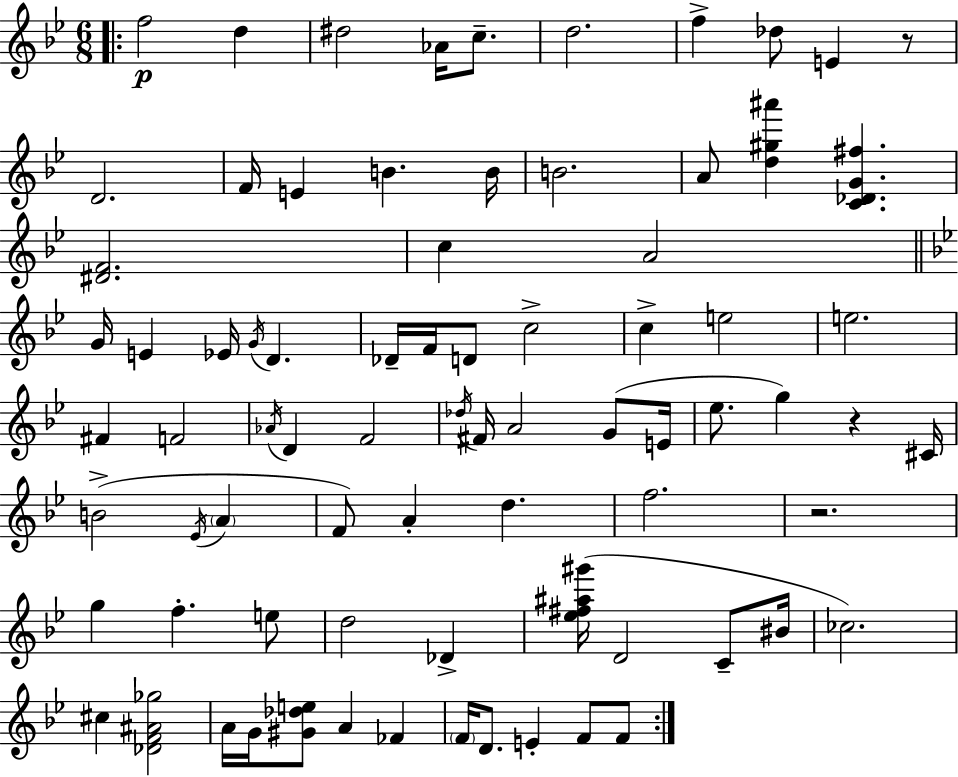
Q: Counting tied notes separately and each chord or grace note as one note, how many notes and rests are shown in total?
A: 78